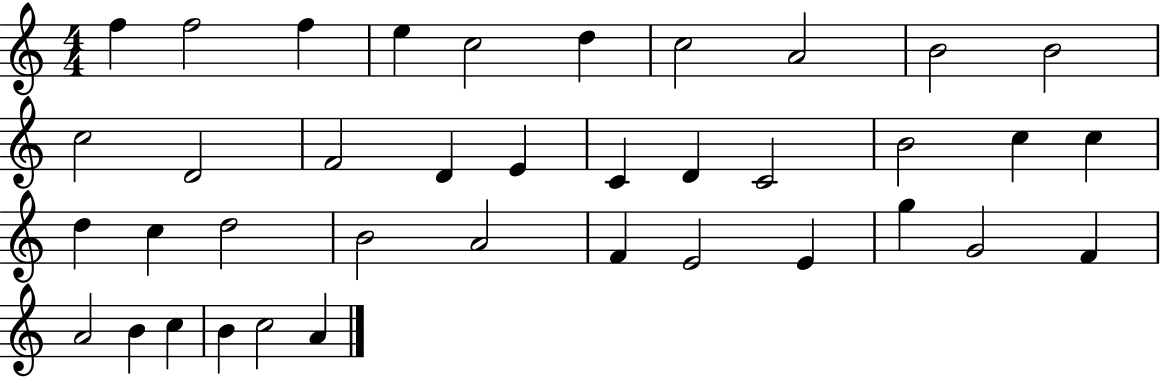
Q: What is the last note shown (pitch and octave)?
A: A4